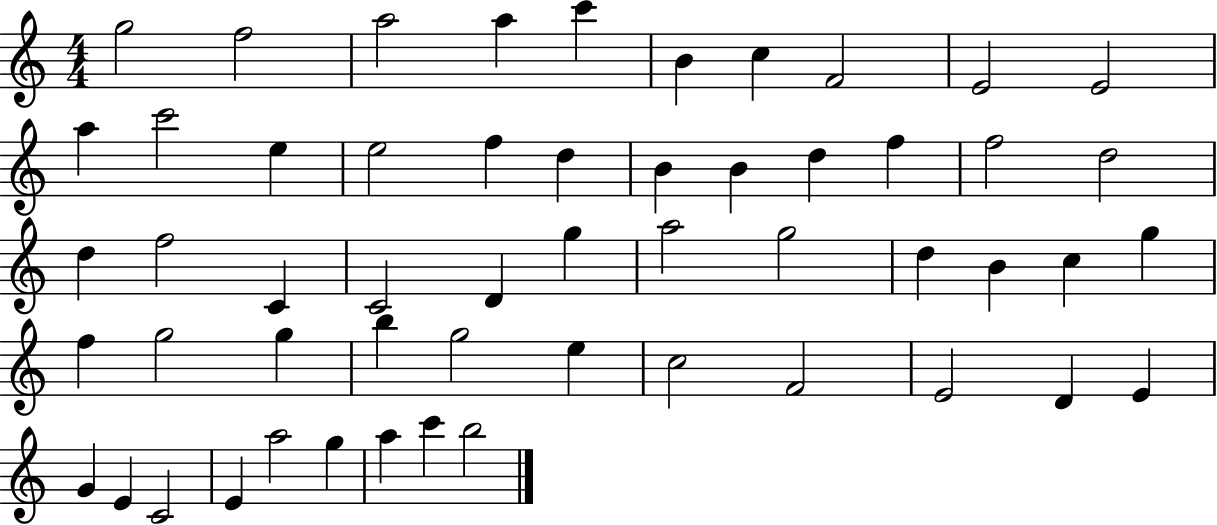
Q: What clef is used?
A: treble